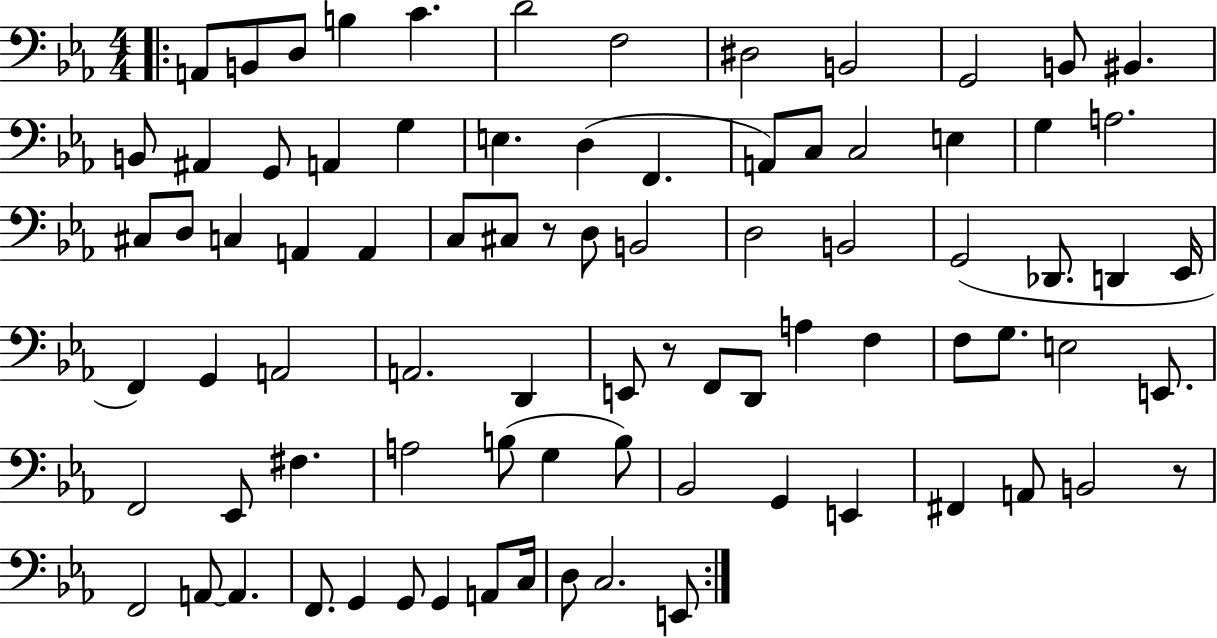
{
  \clef bass
  \numericTimeSignature
  \time 4/4
  \key ees \major
  \repeat volta 2 { \bar ".|:" a,8 b,8 d8 b4 c'4. | d'2 f2 | dis2 b,2 | g,2 b,8 bis,4. | \break b,8 ais,4 g,8 a,4 g4 | e4. d4( f,4. | a,8) c8 c2 e4 | g4 a2. | \break cis8 d8 c4 a,4 a,4 | c8 cis8 r8 d8 b,2 | d2 b,2 | g,2( des,8. d,4 ees,16 | \break f,4) g,4 a,2 | a,2. d,4 | e,8 r8 f,8 d,8 a4 f4 | f8 g8. e2 e,8. | \break f,2 ees,8 fis4. | a2 b8( g4 b8) | bes,2 g,4 e,4 | fis,4 a,8 b,2 r8 | \break f,2 a,8~ a,4. | f,8. g,4 g,8 g,4 a,8 c16 | d8 c2. e,8 | }
}